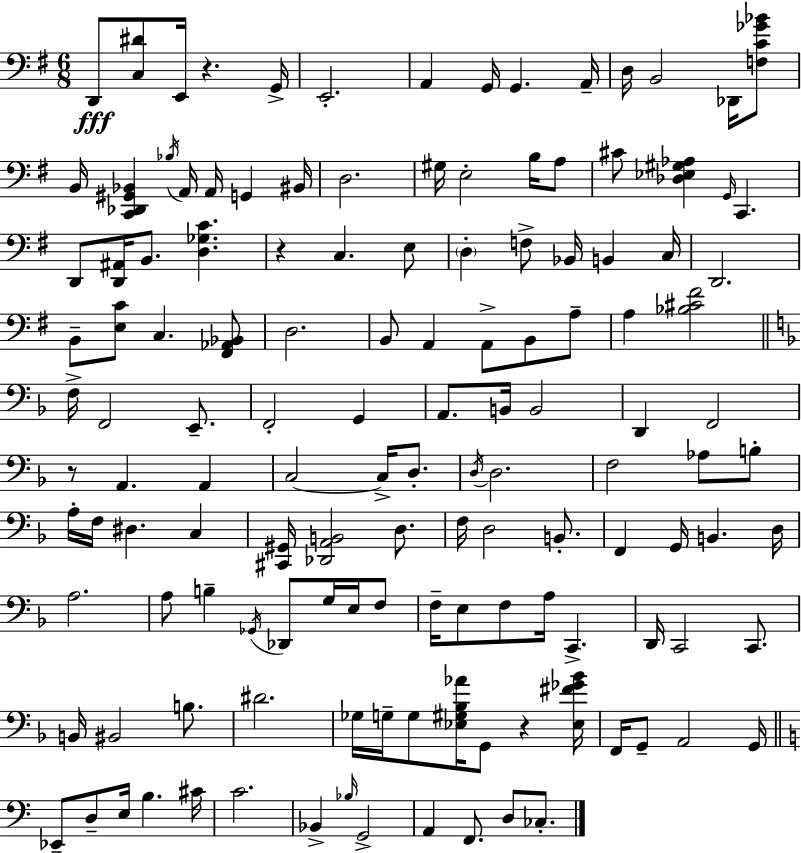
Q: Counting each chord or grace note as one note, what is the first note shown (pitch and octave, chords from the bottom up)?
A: D2